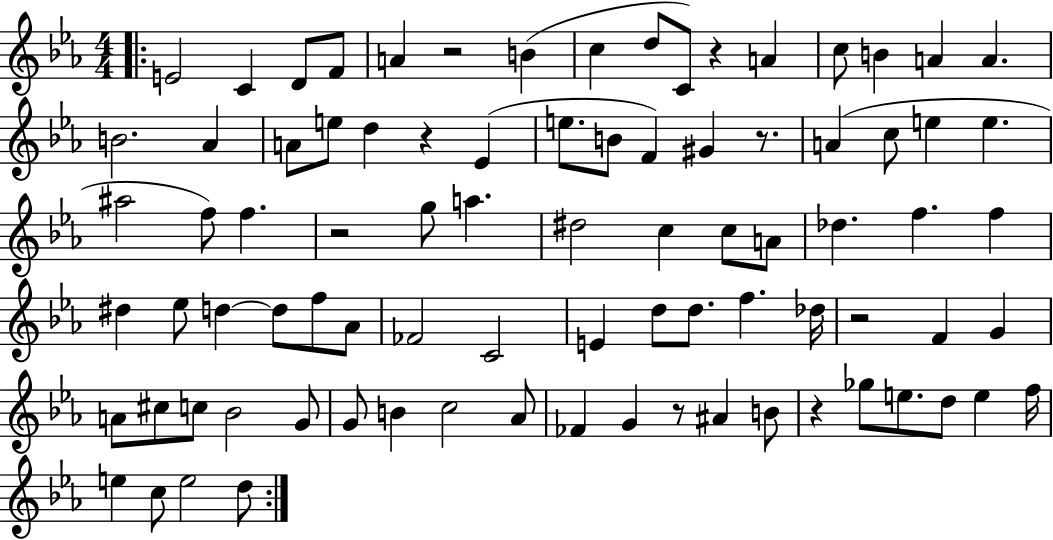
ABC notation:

X:1
T:
M:4/4
L:1/8
K:Eb
|: =E4 C2 D F | =A2 z4 (=B2 | c2 d C) z2 =A2 | c =B2 =A2 =A3 |
=B6 A2 | =A =e d2 z2 (_E2 | =e3/2 =B F2) ^G2 z3/2 | (=A2 c =e2 =e3 |
^a4 f) f3 | z4 g =a3 | ^d4 c2 c =A | _d3 f3 f2 |
^d2 e =d2- =d f A | _F4 C4 | =E2 d d3/2 f3 _d/2 | z4 F2 G2 |
=A ^c =c B4 G | G =B2 c4 A | _F2 G2 z ^A2 =B | z2 _g =e3/2 d =e2 f/2 |
=e2 c =e4 d :|